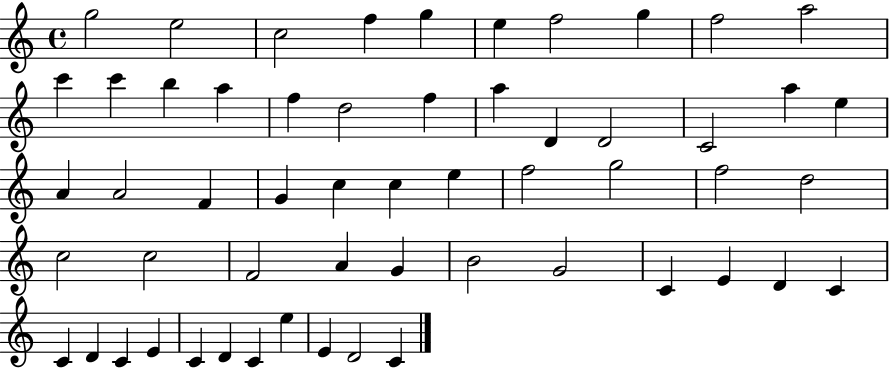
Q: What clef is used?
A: treble